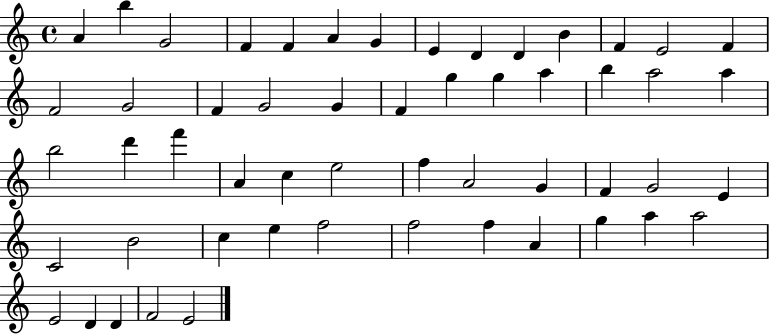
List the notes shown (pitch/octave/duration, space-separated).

A4/q B5/q G4/h F4/q F4/q A4/q G4/q E4/q D4/q D4/q B4/q F4/q E4/h F4/q F4/h G4/h F4/q G4/h G4/q F4/q G5/q G5/q A5/q B5/q A5/h A5/q B5/h D6/q F6/q A4/q C5/q E5/h F5/q A4/h G4/q F4/q G4/h E4/q C4/h B4/h C5/q E5/q F5/h F5/h F5/q A4/q G5/q A5/q A5/h E4/h D4/q D4/q F4/h E4/h